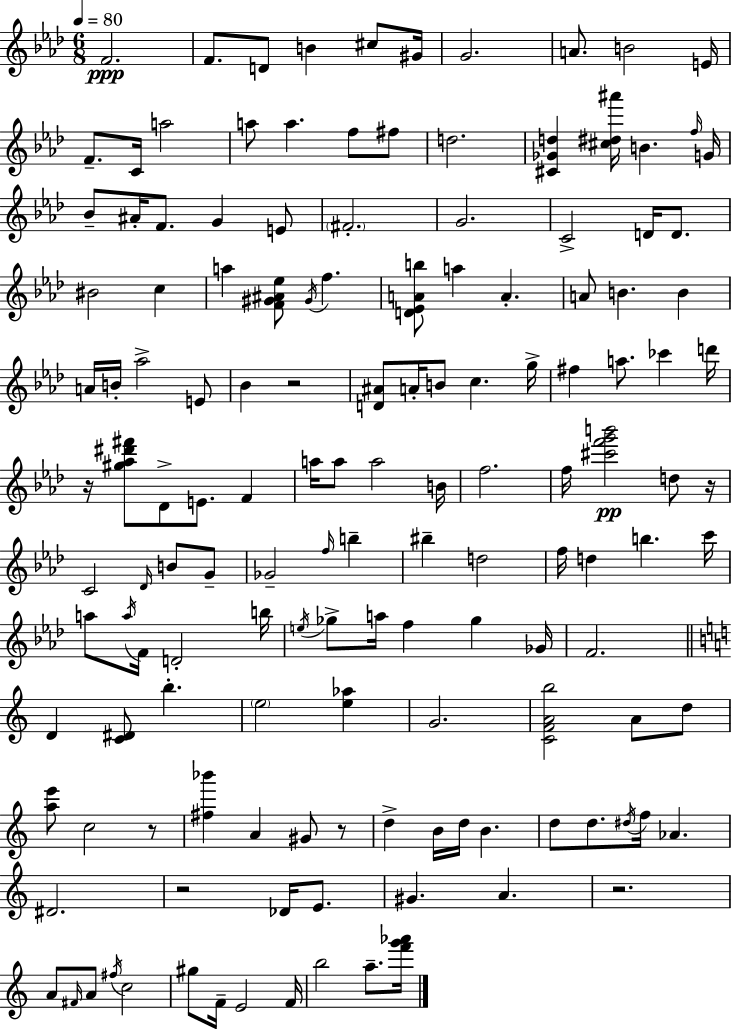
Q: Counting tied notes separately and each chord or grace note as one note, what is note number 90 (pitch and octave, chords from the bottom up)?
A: E5